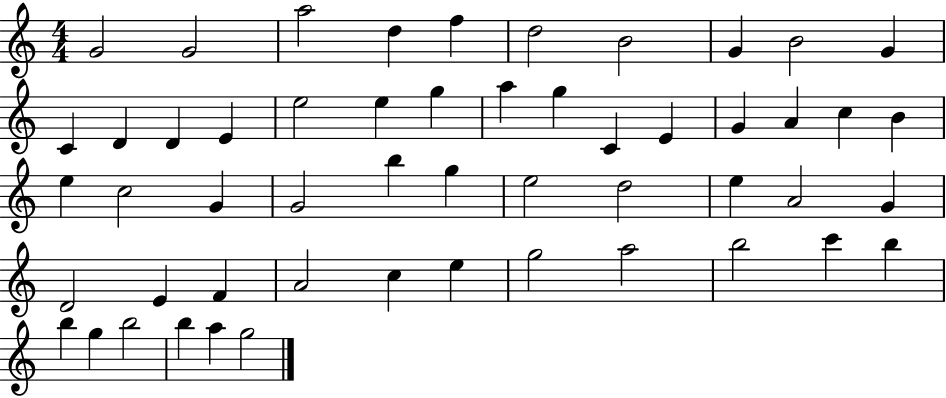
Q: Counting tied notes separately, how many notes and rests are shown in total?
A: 53